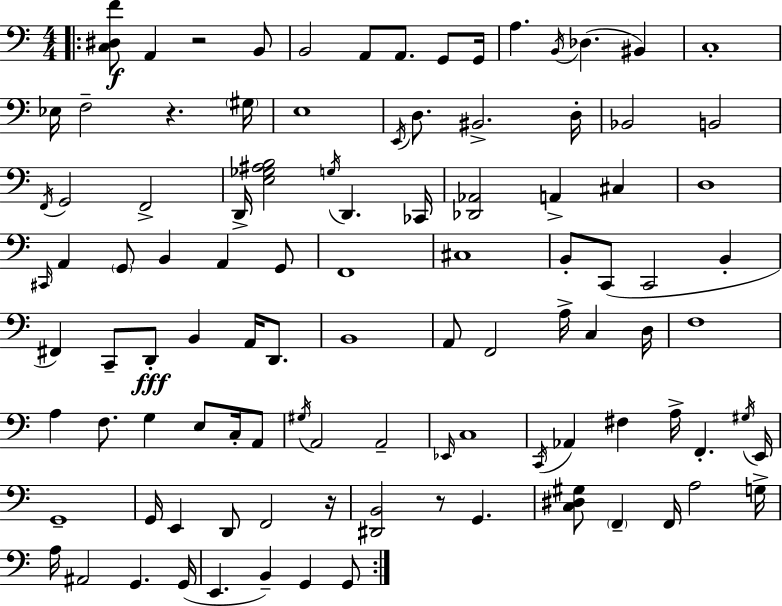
{
  \clef bass
  \numericTimeSignature
  \time 4/4
  \key c \major
  \repeat volta 2 { \bar ".|:" <c dis f'>8\f a,4 r2 b,8 | b,2 a,8 a,8. g,8 g,16 | a4. \acciaccatura { b,16 }( des4. bis,4) | c1-. | \break ees16 f2-- r4. \parenthesize gis16 | e1 | \acciaccatura { e,16 } d8. bis,2.-> d16-. | bes,2 b,2 | \break \acciaccatura { f,16 } g,2 f,2-> | d,16-> <e ges ais b>2 \acciaccatura { g16 } d,4. ces,16 | <des, aes,>2 a,4-> cis4 | d1 | \break \grace { cis,16 } a,4 \parenthesize g,8 b,4 a,4 g,8 | f,1 | cis1 | b,8-. c,8( c,2 b,4-. | \break fis,4) c,8-- d,8-.\fff b,4 a,16 d,8. | b,1 | a,8 f,2 a16-> c4 d16 | f1 | \break a4 f8. g4 e8 c16-. a,8 | \acciaccatura { gis16 } a,2 a,2-- | \grace { ees,16 } c1 | \acciaccatura { c,16 } aes,4 fis4 a16-> f,4.-. \acciaccatura { gis16 } e,16 | \break g,1-- | g,16 e,4 d,8 f,2 r16 | <dis, b,>2 r8 g,4. | <c dis gis>8 \parenthesize f,4-- f,16 a2 g16-> | \break a16 ais,2 g,4. g,16( | e,4. b,4--) g,4 g,8 | }
}